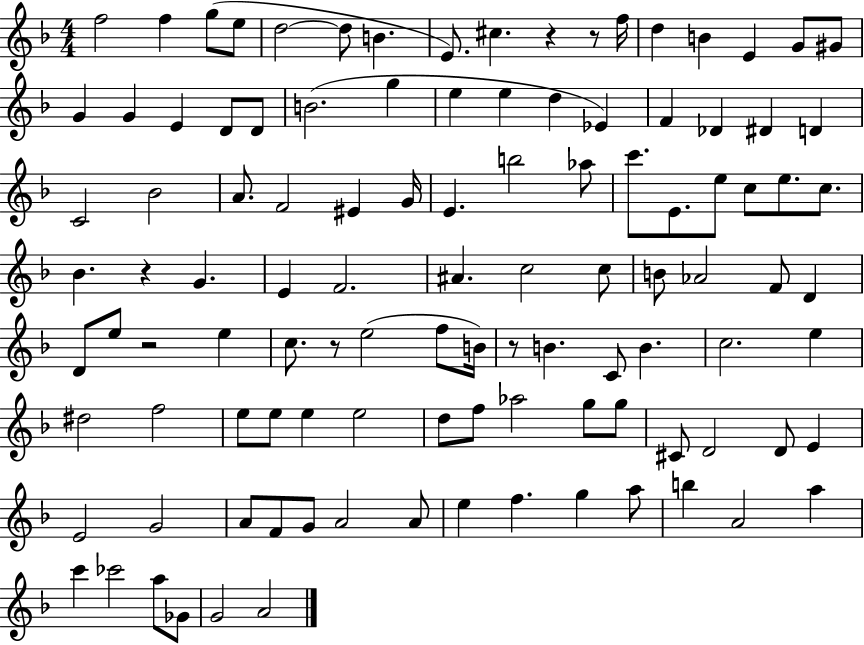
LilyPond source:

{
  \clef treble
  \numericTimeSignature
  \time 4/4
  \key f \major
  f''2 f''4 g''8( e''8 | d''2~ d''8 b'4. | e'8.) cis''4. r4 r8 f''16 | d''4 b'4 e'4 g'8 gis'8 | \break g'4 g'4 e'4 d'8 d'8 | b'2.( g''4 | e''4 e''4 d''4 ees'4) | f'4 des'4 dis'4 d'4 | \break c'2 bes'2 | a'8. f'2 eis'4 g'16 | e'4. b''2 aes''8 | c'''8. e'8. e''8 c''8 e''8. c''8. | \break bes'4. r4 g'4. | e'4 f'2. | ais'4. c''2 c''8 | b'8 aes'2 f'8 d'4 | \break d'8 e''8 r2 e''4 | c''8. r8 e''2( f''8 b'16) | r8 b'4. c'8 b'4. | c''2. e''4 | \break dis''2 f''2 | e''8 e''8 e''4 e''2 | d''8 f''8 aes''2 g''8 g''8 | cis'8 d'2 d'8 e'4 | \break e'2 g'2 | a'8 f'8 g'8 a'2 a'8 | e''4 f''4. g''4 a''8 | b''4 a'2 a''4 | \break c'''4 ces'''2 a''8 ges'8 | g'2 a'2 | \bar "|."
}